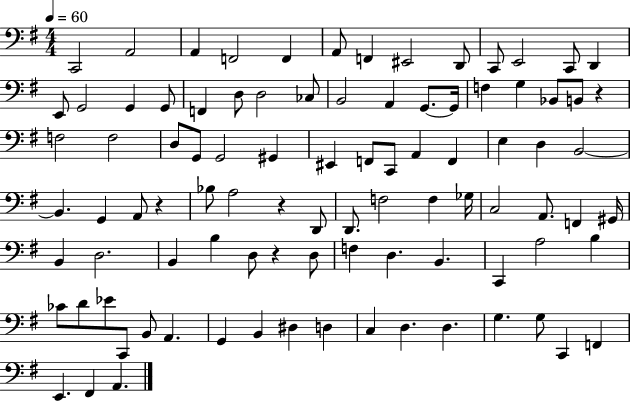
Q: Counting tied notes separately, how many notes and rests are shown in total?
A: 93